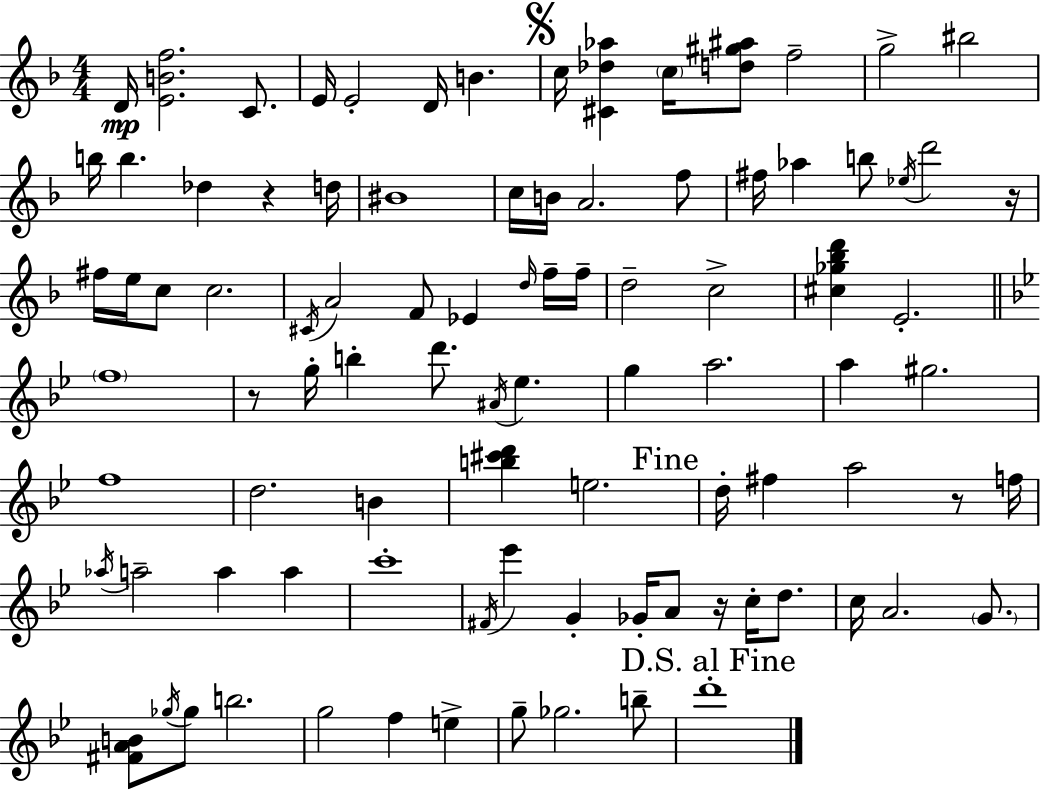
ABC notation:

X:1
T:
M:4/4
L:1/8
K:Dm
!mp!D/2 [E=Bf]6 C3/2 | E/2 .E4 D/2 =B3 !segno!| c/2 [^C_d_a]2 =c/2 [=d^g^a] !tenuto!f4 | !accent!g4 ^b4 |
=b/2 =b3 _d2 z2 =d/2 | ^B8 | c/2 =B/2 A6 f | ^f/2 _a2 =b {/_e/2} d'4 z/2 |
^f/2 e/2 c c6 | {/^C/2} A4 F _E2 {d/2} !tenuto!f/2 !tenuto!f/2 | !tenuto!d4 !accent!c4 | [^c_gbd']2 .E6 ||
K:Gm
f8 | z .g/2 .=b2 d'3/2 {/^A/2} e3 | g2 a6 | a2 ^g6 |
f8 | d6 =B2 | [=b^c'd']2 =e6 "^Fine"| .d/2 ^f2 a4 z =f/2 |
{/_a/2} !tenuto!=a4 =a2 =a2 | .c'8 | {/^F/2} e'2 .G2 ._G/2 A z/2 .c/2 d3/2 | c/2 A6 G3/2 |
[^FA=B] {/_g/2} _g =b6 | g4 f2 !accent!=e2 | !tenuto!g _g6 !tenuto!=b | .d'8 "^D.S. al Fine"|]